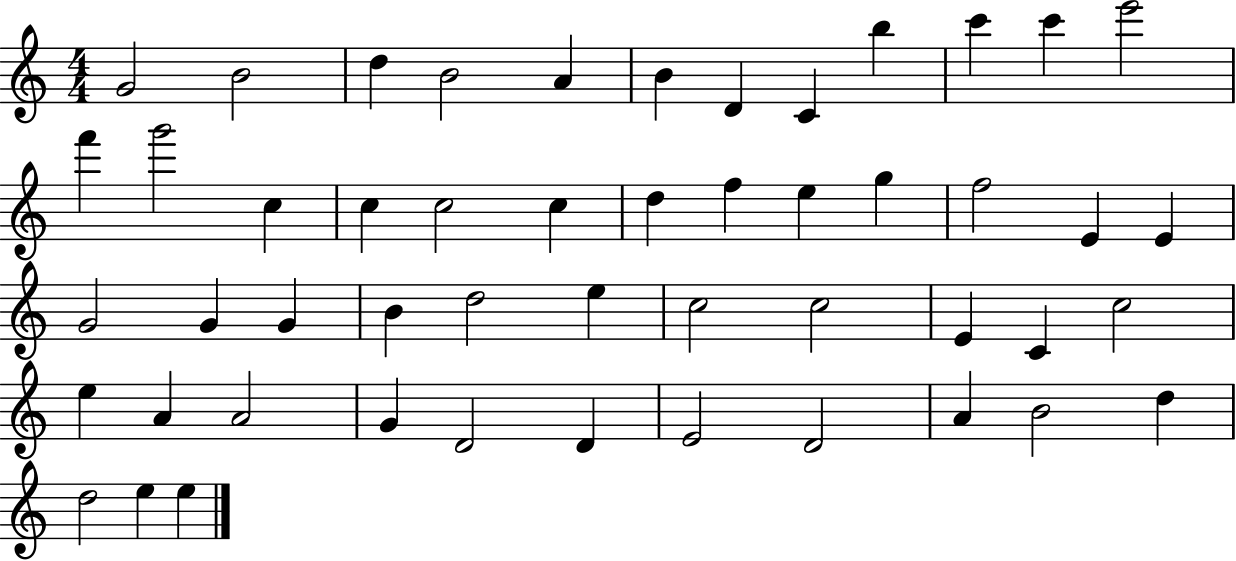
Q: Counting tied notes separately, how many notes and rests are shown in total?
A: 50